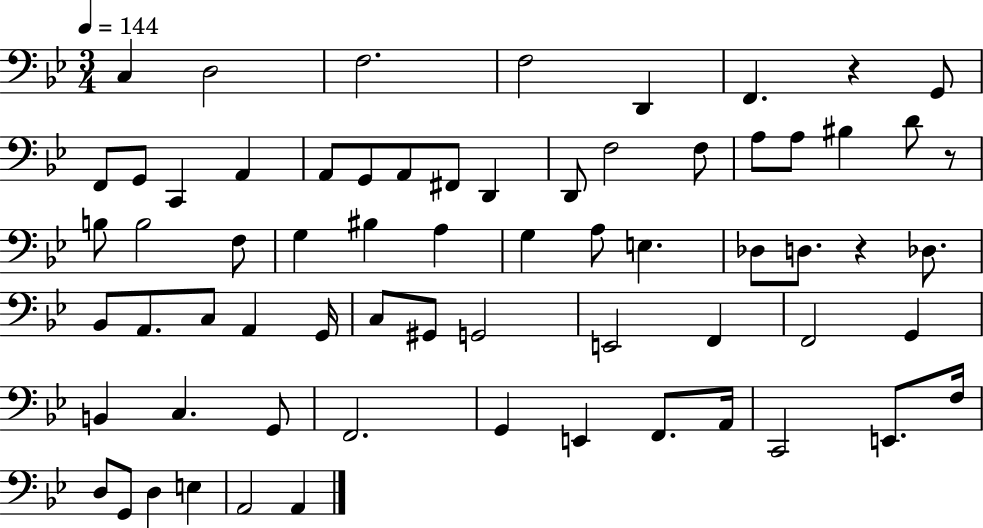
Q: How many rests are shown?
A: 3